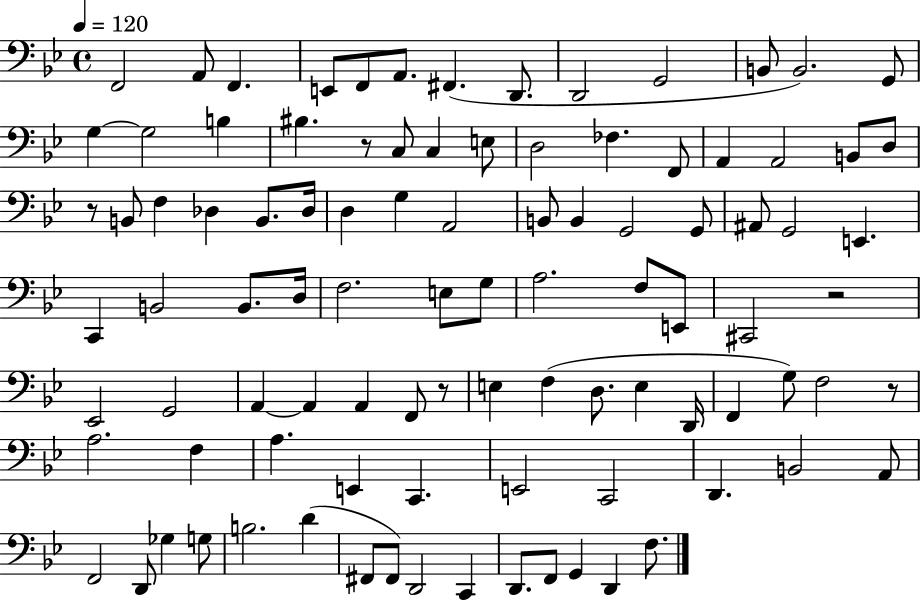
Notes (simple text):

F2/h A2/e F2/q. E2/e F2/e A2/e. F#2/q. D2/e. D2/h G2/h B2/e B2/h. G2/e G3/q G3/h B3/q B#3/q. R/e C3/e C3/q E3/e D3/h Fb3/q. F2/e A2/q A2/h B2/e D3/e R/e B2/e F3/q Db3/q B2/e. Db3/s D3/q G3/q A2/h B2/e B2/q G2/h G2/e A#2/e G2/h E2/q. C2/q B2/h B2/e. D3/s F3/h. E3/e G3/e A3/h. F3/e E2/e C#2/h R/h Eb2/h G2/h A2/q A2/q A2/q F2/e R/e E3/q F3/q D3/e. E3/q D2/s F2/q G3/e F3/h R/e A3/h. F3/q A3/q. E2/q C2/q. E2/h C2/h D2/q. B2/h A2/e F2/h D2/e Gb3/q G3/e B3/h. D4/q F#2/e F#2/e D2/h C2/q D2/e. F2/e G2/q D2/q F3/e.